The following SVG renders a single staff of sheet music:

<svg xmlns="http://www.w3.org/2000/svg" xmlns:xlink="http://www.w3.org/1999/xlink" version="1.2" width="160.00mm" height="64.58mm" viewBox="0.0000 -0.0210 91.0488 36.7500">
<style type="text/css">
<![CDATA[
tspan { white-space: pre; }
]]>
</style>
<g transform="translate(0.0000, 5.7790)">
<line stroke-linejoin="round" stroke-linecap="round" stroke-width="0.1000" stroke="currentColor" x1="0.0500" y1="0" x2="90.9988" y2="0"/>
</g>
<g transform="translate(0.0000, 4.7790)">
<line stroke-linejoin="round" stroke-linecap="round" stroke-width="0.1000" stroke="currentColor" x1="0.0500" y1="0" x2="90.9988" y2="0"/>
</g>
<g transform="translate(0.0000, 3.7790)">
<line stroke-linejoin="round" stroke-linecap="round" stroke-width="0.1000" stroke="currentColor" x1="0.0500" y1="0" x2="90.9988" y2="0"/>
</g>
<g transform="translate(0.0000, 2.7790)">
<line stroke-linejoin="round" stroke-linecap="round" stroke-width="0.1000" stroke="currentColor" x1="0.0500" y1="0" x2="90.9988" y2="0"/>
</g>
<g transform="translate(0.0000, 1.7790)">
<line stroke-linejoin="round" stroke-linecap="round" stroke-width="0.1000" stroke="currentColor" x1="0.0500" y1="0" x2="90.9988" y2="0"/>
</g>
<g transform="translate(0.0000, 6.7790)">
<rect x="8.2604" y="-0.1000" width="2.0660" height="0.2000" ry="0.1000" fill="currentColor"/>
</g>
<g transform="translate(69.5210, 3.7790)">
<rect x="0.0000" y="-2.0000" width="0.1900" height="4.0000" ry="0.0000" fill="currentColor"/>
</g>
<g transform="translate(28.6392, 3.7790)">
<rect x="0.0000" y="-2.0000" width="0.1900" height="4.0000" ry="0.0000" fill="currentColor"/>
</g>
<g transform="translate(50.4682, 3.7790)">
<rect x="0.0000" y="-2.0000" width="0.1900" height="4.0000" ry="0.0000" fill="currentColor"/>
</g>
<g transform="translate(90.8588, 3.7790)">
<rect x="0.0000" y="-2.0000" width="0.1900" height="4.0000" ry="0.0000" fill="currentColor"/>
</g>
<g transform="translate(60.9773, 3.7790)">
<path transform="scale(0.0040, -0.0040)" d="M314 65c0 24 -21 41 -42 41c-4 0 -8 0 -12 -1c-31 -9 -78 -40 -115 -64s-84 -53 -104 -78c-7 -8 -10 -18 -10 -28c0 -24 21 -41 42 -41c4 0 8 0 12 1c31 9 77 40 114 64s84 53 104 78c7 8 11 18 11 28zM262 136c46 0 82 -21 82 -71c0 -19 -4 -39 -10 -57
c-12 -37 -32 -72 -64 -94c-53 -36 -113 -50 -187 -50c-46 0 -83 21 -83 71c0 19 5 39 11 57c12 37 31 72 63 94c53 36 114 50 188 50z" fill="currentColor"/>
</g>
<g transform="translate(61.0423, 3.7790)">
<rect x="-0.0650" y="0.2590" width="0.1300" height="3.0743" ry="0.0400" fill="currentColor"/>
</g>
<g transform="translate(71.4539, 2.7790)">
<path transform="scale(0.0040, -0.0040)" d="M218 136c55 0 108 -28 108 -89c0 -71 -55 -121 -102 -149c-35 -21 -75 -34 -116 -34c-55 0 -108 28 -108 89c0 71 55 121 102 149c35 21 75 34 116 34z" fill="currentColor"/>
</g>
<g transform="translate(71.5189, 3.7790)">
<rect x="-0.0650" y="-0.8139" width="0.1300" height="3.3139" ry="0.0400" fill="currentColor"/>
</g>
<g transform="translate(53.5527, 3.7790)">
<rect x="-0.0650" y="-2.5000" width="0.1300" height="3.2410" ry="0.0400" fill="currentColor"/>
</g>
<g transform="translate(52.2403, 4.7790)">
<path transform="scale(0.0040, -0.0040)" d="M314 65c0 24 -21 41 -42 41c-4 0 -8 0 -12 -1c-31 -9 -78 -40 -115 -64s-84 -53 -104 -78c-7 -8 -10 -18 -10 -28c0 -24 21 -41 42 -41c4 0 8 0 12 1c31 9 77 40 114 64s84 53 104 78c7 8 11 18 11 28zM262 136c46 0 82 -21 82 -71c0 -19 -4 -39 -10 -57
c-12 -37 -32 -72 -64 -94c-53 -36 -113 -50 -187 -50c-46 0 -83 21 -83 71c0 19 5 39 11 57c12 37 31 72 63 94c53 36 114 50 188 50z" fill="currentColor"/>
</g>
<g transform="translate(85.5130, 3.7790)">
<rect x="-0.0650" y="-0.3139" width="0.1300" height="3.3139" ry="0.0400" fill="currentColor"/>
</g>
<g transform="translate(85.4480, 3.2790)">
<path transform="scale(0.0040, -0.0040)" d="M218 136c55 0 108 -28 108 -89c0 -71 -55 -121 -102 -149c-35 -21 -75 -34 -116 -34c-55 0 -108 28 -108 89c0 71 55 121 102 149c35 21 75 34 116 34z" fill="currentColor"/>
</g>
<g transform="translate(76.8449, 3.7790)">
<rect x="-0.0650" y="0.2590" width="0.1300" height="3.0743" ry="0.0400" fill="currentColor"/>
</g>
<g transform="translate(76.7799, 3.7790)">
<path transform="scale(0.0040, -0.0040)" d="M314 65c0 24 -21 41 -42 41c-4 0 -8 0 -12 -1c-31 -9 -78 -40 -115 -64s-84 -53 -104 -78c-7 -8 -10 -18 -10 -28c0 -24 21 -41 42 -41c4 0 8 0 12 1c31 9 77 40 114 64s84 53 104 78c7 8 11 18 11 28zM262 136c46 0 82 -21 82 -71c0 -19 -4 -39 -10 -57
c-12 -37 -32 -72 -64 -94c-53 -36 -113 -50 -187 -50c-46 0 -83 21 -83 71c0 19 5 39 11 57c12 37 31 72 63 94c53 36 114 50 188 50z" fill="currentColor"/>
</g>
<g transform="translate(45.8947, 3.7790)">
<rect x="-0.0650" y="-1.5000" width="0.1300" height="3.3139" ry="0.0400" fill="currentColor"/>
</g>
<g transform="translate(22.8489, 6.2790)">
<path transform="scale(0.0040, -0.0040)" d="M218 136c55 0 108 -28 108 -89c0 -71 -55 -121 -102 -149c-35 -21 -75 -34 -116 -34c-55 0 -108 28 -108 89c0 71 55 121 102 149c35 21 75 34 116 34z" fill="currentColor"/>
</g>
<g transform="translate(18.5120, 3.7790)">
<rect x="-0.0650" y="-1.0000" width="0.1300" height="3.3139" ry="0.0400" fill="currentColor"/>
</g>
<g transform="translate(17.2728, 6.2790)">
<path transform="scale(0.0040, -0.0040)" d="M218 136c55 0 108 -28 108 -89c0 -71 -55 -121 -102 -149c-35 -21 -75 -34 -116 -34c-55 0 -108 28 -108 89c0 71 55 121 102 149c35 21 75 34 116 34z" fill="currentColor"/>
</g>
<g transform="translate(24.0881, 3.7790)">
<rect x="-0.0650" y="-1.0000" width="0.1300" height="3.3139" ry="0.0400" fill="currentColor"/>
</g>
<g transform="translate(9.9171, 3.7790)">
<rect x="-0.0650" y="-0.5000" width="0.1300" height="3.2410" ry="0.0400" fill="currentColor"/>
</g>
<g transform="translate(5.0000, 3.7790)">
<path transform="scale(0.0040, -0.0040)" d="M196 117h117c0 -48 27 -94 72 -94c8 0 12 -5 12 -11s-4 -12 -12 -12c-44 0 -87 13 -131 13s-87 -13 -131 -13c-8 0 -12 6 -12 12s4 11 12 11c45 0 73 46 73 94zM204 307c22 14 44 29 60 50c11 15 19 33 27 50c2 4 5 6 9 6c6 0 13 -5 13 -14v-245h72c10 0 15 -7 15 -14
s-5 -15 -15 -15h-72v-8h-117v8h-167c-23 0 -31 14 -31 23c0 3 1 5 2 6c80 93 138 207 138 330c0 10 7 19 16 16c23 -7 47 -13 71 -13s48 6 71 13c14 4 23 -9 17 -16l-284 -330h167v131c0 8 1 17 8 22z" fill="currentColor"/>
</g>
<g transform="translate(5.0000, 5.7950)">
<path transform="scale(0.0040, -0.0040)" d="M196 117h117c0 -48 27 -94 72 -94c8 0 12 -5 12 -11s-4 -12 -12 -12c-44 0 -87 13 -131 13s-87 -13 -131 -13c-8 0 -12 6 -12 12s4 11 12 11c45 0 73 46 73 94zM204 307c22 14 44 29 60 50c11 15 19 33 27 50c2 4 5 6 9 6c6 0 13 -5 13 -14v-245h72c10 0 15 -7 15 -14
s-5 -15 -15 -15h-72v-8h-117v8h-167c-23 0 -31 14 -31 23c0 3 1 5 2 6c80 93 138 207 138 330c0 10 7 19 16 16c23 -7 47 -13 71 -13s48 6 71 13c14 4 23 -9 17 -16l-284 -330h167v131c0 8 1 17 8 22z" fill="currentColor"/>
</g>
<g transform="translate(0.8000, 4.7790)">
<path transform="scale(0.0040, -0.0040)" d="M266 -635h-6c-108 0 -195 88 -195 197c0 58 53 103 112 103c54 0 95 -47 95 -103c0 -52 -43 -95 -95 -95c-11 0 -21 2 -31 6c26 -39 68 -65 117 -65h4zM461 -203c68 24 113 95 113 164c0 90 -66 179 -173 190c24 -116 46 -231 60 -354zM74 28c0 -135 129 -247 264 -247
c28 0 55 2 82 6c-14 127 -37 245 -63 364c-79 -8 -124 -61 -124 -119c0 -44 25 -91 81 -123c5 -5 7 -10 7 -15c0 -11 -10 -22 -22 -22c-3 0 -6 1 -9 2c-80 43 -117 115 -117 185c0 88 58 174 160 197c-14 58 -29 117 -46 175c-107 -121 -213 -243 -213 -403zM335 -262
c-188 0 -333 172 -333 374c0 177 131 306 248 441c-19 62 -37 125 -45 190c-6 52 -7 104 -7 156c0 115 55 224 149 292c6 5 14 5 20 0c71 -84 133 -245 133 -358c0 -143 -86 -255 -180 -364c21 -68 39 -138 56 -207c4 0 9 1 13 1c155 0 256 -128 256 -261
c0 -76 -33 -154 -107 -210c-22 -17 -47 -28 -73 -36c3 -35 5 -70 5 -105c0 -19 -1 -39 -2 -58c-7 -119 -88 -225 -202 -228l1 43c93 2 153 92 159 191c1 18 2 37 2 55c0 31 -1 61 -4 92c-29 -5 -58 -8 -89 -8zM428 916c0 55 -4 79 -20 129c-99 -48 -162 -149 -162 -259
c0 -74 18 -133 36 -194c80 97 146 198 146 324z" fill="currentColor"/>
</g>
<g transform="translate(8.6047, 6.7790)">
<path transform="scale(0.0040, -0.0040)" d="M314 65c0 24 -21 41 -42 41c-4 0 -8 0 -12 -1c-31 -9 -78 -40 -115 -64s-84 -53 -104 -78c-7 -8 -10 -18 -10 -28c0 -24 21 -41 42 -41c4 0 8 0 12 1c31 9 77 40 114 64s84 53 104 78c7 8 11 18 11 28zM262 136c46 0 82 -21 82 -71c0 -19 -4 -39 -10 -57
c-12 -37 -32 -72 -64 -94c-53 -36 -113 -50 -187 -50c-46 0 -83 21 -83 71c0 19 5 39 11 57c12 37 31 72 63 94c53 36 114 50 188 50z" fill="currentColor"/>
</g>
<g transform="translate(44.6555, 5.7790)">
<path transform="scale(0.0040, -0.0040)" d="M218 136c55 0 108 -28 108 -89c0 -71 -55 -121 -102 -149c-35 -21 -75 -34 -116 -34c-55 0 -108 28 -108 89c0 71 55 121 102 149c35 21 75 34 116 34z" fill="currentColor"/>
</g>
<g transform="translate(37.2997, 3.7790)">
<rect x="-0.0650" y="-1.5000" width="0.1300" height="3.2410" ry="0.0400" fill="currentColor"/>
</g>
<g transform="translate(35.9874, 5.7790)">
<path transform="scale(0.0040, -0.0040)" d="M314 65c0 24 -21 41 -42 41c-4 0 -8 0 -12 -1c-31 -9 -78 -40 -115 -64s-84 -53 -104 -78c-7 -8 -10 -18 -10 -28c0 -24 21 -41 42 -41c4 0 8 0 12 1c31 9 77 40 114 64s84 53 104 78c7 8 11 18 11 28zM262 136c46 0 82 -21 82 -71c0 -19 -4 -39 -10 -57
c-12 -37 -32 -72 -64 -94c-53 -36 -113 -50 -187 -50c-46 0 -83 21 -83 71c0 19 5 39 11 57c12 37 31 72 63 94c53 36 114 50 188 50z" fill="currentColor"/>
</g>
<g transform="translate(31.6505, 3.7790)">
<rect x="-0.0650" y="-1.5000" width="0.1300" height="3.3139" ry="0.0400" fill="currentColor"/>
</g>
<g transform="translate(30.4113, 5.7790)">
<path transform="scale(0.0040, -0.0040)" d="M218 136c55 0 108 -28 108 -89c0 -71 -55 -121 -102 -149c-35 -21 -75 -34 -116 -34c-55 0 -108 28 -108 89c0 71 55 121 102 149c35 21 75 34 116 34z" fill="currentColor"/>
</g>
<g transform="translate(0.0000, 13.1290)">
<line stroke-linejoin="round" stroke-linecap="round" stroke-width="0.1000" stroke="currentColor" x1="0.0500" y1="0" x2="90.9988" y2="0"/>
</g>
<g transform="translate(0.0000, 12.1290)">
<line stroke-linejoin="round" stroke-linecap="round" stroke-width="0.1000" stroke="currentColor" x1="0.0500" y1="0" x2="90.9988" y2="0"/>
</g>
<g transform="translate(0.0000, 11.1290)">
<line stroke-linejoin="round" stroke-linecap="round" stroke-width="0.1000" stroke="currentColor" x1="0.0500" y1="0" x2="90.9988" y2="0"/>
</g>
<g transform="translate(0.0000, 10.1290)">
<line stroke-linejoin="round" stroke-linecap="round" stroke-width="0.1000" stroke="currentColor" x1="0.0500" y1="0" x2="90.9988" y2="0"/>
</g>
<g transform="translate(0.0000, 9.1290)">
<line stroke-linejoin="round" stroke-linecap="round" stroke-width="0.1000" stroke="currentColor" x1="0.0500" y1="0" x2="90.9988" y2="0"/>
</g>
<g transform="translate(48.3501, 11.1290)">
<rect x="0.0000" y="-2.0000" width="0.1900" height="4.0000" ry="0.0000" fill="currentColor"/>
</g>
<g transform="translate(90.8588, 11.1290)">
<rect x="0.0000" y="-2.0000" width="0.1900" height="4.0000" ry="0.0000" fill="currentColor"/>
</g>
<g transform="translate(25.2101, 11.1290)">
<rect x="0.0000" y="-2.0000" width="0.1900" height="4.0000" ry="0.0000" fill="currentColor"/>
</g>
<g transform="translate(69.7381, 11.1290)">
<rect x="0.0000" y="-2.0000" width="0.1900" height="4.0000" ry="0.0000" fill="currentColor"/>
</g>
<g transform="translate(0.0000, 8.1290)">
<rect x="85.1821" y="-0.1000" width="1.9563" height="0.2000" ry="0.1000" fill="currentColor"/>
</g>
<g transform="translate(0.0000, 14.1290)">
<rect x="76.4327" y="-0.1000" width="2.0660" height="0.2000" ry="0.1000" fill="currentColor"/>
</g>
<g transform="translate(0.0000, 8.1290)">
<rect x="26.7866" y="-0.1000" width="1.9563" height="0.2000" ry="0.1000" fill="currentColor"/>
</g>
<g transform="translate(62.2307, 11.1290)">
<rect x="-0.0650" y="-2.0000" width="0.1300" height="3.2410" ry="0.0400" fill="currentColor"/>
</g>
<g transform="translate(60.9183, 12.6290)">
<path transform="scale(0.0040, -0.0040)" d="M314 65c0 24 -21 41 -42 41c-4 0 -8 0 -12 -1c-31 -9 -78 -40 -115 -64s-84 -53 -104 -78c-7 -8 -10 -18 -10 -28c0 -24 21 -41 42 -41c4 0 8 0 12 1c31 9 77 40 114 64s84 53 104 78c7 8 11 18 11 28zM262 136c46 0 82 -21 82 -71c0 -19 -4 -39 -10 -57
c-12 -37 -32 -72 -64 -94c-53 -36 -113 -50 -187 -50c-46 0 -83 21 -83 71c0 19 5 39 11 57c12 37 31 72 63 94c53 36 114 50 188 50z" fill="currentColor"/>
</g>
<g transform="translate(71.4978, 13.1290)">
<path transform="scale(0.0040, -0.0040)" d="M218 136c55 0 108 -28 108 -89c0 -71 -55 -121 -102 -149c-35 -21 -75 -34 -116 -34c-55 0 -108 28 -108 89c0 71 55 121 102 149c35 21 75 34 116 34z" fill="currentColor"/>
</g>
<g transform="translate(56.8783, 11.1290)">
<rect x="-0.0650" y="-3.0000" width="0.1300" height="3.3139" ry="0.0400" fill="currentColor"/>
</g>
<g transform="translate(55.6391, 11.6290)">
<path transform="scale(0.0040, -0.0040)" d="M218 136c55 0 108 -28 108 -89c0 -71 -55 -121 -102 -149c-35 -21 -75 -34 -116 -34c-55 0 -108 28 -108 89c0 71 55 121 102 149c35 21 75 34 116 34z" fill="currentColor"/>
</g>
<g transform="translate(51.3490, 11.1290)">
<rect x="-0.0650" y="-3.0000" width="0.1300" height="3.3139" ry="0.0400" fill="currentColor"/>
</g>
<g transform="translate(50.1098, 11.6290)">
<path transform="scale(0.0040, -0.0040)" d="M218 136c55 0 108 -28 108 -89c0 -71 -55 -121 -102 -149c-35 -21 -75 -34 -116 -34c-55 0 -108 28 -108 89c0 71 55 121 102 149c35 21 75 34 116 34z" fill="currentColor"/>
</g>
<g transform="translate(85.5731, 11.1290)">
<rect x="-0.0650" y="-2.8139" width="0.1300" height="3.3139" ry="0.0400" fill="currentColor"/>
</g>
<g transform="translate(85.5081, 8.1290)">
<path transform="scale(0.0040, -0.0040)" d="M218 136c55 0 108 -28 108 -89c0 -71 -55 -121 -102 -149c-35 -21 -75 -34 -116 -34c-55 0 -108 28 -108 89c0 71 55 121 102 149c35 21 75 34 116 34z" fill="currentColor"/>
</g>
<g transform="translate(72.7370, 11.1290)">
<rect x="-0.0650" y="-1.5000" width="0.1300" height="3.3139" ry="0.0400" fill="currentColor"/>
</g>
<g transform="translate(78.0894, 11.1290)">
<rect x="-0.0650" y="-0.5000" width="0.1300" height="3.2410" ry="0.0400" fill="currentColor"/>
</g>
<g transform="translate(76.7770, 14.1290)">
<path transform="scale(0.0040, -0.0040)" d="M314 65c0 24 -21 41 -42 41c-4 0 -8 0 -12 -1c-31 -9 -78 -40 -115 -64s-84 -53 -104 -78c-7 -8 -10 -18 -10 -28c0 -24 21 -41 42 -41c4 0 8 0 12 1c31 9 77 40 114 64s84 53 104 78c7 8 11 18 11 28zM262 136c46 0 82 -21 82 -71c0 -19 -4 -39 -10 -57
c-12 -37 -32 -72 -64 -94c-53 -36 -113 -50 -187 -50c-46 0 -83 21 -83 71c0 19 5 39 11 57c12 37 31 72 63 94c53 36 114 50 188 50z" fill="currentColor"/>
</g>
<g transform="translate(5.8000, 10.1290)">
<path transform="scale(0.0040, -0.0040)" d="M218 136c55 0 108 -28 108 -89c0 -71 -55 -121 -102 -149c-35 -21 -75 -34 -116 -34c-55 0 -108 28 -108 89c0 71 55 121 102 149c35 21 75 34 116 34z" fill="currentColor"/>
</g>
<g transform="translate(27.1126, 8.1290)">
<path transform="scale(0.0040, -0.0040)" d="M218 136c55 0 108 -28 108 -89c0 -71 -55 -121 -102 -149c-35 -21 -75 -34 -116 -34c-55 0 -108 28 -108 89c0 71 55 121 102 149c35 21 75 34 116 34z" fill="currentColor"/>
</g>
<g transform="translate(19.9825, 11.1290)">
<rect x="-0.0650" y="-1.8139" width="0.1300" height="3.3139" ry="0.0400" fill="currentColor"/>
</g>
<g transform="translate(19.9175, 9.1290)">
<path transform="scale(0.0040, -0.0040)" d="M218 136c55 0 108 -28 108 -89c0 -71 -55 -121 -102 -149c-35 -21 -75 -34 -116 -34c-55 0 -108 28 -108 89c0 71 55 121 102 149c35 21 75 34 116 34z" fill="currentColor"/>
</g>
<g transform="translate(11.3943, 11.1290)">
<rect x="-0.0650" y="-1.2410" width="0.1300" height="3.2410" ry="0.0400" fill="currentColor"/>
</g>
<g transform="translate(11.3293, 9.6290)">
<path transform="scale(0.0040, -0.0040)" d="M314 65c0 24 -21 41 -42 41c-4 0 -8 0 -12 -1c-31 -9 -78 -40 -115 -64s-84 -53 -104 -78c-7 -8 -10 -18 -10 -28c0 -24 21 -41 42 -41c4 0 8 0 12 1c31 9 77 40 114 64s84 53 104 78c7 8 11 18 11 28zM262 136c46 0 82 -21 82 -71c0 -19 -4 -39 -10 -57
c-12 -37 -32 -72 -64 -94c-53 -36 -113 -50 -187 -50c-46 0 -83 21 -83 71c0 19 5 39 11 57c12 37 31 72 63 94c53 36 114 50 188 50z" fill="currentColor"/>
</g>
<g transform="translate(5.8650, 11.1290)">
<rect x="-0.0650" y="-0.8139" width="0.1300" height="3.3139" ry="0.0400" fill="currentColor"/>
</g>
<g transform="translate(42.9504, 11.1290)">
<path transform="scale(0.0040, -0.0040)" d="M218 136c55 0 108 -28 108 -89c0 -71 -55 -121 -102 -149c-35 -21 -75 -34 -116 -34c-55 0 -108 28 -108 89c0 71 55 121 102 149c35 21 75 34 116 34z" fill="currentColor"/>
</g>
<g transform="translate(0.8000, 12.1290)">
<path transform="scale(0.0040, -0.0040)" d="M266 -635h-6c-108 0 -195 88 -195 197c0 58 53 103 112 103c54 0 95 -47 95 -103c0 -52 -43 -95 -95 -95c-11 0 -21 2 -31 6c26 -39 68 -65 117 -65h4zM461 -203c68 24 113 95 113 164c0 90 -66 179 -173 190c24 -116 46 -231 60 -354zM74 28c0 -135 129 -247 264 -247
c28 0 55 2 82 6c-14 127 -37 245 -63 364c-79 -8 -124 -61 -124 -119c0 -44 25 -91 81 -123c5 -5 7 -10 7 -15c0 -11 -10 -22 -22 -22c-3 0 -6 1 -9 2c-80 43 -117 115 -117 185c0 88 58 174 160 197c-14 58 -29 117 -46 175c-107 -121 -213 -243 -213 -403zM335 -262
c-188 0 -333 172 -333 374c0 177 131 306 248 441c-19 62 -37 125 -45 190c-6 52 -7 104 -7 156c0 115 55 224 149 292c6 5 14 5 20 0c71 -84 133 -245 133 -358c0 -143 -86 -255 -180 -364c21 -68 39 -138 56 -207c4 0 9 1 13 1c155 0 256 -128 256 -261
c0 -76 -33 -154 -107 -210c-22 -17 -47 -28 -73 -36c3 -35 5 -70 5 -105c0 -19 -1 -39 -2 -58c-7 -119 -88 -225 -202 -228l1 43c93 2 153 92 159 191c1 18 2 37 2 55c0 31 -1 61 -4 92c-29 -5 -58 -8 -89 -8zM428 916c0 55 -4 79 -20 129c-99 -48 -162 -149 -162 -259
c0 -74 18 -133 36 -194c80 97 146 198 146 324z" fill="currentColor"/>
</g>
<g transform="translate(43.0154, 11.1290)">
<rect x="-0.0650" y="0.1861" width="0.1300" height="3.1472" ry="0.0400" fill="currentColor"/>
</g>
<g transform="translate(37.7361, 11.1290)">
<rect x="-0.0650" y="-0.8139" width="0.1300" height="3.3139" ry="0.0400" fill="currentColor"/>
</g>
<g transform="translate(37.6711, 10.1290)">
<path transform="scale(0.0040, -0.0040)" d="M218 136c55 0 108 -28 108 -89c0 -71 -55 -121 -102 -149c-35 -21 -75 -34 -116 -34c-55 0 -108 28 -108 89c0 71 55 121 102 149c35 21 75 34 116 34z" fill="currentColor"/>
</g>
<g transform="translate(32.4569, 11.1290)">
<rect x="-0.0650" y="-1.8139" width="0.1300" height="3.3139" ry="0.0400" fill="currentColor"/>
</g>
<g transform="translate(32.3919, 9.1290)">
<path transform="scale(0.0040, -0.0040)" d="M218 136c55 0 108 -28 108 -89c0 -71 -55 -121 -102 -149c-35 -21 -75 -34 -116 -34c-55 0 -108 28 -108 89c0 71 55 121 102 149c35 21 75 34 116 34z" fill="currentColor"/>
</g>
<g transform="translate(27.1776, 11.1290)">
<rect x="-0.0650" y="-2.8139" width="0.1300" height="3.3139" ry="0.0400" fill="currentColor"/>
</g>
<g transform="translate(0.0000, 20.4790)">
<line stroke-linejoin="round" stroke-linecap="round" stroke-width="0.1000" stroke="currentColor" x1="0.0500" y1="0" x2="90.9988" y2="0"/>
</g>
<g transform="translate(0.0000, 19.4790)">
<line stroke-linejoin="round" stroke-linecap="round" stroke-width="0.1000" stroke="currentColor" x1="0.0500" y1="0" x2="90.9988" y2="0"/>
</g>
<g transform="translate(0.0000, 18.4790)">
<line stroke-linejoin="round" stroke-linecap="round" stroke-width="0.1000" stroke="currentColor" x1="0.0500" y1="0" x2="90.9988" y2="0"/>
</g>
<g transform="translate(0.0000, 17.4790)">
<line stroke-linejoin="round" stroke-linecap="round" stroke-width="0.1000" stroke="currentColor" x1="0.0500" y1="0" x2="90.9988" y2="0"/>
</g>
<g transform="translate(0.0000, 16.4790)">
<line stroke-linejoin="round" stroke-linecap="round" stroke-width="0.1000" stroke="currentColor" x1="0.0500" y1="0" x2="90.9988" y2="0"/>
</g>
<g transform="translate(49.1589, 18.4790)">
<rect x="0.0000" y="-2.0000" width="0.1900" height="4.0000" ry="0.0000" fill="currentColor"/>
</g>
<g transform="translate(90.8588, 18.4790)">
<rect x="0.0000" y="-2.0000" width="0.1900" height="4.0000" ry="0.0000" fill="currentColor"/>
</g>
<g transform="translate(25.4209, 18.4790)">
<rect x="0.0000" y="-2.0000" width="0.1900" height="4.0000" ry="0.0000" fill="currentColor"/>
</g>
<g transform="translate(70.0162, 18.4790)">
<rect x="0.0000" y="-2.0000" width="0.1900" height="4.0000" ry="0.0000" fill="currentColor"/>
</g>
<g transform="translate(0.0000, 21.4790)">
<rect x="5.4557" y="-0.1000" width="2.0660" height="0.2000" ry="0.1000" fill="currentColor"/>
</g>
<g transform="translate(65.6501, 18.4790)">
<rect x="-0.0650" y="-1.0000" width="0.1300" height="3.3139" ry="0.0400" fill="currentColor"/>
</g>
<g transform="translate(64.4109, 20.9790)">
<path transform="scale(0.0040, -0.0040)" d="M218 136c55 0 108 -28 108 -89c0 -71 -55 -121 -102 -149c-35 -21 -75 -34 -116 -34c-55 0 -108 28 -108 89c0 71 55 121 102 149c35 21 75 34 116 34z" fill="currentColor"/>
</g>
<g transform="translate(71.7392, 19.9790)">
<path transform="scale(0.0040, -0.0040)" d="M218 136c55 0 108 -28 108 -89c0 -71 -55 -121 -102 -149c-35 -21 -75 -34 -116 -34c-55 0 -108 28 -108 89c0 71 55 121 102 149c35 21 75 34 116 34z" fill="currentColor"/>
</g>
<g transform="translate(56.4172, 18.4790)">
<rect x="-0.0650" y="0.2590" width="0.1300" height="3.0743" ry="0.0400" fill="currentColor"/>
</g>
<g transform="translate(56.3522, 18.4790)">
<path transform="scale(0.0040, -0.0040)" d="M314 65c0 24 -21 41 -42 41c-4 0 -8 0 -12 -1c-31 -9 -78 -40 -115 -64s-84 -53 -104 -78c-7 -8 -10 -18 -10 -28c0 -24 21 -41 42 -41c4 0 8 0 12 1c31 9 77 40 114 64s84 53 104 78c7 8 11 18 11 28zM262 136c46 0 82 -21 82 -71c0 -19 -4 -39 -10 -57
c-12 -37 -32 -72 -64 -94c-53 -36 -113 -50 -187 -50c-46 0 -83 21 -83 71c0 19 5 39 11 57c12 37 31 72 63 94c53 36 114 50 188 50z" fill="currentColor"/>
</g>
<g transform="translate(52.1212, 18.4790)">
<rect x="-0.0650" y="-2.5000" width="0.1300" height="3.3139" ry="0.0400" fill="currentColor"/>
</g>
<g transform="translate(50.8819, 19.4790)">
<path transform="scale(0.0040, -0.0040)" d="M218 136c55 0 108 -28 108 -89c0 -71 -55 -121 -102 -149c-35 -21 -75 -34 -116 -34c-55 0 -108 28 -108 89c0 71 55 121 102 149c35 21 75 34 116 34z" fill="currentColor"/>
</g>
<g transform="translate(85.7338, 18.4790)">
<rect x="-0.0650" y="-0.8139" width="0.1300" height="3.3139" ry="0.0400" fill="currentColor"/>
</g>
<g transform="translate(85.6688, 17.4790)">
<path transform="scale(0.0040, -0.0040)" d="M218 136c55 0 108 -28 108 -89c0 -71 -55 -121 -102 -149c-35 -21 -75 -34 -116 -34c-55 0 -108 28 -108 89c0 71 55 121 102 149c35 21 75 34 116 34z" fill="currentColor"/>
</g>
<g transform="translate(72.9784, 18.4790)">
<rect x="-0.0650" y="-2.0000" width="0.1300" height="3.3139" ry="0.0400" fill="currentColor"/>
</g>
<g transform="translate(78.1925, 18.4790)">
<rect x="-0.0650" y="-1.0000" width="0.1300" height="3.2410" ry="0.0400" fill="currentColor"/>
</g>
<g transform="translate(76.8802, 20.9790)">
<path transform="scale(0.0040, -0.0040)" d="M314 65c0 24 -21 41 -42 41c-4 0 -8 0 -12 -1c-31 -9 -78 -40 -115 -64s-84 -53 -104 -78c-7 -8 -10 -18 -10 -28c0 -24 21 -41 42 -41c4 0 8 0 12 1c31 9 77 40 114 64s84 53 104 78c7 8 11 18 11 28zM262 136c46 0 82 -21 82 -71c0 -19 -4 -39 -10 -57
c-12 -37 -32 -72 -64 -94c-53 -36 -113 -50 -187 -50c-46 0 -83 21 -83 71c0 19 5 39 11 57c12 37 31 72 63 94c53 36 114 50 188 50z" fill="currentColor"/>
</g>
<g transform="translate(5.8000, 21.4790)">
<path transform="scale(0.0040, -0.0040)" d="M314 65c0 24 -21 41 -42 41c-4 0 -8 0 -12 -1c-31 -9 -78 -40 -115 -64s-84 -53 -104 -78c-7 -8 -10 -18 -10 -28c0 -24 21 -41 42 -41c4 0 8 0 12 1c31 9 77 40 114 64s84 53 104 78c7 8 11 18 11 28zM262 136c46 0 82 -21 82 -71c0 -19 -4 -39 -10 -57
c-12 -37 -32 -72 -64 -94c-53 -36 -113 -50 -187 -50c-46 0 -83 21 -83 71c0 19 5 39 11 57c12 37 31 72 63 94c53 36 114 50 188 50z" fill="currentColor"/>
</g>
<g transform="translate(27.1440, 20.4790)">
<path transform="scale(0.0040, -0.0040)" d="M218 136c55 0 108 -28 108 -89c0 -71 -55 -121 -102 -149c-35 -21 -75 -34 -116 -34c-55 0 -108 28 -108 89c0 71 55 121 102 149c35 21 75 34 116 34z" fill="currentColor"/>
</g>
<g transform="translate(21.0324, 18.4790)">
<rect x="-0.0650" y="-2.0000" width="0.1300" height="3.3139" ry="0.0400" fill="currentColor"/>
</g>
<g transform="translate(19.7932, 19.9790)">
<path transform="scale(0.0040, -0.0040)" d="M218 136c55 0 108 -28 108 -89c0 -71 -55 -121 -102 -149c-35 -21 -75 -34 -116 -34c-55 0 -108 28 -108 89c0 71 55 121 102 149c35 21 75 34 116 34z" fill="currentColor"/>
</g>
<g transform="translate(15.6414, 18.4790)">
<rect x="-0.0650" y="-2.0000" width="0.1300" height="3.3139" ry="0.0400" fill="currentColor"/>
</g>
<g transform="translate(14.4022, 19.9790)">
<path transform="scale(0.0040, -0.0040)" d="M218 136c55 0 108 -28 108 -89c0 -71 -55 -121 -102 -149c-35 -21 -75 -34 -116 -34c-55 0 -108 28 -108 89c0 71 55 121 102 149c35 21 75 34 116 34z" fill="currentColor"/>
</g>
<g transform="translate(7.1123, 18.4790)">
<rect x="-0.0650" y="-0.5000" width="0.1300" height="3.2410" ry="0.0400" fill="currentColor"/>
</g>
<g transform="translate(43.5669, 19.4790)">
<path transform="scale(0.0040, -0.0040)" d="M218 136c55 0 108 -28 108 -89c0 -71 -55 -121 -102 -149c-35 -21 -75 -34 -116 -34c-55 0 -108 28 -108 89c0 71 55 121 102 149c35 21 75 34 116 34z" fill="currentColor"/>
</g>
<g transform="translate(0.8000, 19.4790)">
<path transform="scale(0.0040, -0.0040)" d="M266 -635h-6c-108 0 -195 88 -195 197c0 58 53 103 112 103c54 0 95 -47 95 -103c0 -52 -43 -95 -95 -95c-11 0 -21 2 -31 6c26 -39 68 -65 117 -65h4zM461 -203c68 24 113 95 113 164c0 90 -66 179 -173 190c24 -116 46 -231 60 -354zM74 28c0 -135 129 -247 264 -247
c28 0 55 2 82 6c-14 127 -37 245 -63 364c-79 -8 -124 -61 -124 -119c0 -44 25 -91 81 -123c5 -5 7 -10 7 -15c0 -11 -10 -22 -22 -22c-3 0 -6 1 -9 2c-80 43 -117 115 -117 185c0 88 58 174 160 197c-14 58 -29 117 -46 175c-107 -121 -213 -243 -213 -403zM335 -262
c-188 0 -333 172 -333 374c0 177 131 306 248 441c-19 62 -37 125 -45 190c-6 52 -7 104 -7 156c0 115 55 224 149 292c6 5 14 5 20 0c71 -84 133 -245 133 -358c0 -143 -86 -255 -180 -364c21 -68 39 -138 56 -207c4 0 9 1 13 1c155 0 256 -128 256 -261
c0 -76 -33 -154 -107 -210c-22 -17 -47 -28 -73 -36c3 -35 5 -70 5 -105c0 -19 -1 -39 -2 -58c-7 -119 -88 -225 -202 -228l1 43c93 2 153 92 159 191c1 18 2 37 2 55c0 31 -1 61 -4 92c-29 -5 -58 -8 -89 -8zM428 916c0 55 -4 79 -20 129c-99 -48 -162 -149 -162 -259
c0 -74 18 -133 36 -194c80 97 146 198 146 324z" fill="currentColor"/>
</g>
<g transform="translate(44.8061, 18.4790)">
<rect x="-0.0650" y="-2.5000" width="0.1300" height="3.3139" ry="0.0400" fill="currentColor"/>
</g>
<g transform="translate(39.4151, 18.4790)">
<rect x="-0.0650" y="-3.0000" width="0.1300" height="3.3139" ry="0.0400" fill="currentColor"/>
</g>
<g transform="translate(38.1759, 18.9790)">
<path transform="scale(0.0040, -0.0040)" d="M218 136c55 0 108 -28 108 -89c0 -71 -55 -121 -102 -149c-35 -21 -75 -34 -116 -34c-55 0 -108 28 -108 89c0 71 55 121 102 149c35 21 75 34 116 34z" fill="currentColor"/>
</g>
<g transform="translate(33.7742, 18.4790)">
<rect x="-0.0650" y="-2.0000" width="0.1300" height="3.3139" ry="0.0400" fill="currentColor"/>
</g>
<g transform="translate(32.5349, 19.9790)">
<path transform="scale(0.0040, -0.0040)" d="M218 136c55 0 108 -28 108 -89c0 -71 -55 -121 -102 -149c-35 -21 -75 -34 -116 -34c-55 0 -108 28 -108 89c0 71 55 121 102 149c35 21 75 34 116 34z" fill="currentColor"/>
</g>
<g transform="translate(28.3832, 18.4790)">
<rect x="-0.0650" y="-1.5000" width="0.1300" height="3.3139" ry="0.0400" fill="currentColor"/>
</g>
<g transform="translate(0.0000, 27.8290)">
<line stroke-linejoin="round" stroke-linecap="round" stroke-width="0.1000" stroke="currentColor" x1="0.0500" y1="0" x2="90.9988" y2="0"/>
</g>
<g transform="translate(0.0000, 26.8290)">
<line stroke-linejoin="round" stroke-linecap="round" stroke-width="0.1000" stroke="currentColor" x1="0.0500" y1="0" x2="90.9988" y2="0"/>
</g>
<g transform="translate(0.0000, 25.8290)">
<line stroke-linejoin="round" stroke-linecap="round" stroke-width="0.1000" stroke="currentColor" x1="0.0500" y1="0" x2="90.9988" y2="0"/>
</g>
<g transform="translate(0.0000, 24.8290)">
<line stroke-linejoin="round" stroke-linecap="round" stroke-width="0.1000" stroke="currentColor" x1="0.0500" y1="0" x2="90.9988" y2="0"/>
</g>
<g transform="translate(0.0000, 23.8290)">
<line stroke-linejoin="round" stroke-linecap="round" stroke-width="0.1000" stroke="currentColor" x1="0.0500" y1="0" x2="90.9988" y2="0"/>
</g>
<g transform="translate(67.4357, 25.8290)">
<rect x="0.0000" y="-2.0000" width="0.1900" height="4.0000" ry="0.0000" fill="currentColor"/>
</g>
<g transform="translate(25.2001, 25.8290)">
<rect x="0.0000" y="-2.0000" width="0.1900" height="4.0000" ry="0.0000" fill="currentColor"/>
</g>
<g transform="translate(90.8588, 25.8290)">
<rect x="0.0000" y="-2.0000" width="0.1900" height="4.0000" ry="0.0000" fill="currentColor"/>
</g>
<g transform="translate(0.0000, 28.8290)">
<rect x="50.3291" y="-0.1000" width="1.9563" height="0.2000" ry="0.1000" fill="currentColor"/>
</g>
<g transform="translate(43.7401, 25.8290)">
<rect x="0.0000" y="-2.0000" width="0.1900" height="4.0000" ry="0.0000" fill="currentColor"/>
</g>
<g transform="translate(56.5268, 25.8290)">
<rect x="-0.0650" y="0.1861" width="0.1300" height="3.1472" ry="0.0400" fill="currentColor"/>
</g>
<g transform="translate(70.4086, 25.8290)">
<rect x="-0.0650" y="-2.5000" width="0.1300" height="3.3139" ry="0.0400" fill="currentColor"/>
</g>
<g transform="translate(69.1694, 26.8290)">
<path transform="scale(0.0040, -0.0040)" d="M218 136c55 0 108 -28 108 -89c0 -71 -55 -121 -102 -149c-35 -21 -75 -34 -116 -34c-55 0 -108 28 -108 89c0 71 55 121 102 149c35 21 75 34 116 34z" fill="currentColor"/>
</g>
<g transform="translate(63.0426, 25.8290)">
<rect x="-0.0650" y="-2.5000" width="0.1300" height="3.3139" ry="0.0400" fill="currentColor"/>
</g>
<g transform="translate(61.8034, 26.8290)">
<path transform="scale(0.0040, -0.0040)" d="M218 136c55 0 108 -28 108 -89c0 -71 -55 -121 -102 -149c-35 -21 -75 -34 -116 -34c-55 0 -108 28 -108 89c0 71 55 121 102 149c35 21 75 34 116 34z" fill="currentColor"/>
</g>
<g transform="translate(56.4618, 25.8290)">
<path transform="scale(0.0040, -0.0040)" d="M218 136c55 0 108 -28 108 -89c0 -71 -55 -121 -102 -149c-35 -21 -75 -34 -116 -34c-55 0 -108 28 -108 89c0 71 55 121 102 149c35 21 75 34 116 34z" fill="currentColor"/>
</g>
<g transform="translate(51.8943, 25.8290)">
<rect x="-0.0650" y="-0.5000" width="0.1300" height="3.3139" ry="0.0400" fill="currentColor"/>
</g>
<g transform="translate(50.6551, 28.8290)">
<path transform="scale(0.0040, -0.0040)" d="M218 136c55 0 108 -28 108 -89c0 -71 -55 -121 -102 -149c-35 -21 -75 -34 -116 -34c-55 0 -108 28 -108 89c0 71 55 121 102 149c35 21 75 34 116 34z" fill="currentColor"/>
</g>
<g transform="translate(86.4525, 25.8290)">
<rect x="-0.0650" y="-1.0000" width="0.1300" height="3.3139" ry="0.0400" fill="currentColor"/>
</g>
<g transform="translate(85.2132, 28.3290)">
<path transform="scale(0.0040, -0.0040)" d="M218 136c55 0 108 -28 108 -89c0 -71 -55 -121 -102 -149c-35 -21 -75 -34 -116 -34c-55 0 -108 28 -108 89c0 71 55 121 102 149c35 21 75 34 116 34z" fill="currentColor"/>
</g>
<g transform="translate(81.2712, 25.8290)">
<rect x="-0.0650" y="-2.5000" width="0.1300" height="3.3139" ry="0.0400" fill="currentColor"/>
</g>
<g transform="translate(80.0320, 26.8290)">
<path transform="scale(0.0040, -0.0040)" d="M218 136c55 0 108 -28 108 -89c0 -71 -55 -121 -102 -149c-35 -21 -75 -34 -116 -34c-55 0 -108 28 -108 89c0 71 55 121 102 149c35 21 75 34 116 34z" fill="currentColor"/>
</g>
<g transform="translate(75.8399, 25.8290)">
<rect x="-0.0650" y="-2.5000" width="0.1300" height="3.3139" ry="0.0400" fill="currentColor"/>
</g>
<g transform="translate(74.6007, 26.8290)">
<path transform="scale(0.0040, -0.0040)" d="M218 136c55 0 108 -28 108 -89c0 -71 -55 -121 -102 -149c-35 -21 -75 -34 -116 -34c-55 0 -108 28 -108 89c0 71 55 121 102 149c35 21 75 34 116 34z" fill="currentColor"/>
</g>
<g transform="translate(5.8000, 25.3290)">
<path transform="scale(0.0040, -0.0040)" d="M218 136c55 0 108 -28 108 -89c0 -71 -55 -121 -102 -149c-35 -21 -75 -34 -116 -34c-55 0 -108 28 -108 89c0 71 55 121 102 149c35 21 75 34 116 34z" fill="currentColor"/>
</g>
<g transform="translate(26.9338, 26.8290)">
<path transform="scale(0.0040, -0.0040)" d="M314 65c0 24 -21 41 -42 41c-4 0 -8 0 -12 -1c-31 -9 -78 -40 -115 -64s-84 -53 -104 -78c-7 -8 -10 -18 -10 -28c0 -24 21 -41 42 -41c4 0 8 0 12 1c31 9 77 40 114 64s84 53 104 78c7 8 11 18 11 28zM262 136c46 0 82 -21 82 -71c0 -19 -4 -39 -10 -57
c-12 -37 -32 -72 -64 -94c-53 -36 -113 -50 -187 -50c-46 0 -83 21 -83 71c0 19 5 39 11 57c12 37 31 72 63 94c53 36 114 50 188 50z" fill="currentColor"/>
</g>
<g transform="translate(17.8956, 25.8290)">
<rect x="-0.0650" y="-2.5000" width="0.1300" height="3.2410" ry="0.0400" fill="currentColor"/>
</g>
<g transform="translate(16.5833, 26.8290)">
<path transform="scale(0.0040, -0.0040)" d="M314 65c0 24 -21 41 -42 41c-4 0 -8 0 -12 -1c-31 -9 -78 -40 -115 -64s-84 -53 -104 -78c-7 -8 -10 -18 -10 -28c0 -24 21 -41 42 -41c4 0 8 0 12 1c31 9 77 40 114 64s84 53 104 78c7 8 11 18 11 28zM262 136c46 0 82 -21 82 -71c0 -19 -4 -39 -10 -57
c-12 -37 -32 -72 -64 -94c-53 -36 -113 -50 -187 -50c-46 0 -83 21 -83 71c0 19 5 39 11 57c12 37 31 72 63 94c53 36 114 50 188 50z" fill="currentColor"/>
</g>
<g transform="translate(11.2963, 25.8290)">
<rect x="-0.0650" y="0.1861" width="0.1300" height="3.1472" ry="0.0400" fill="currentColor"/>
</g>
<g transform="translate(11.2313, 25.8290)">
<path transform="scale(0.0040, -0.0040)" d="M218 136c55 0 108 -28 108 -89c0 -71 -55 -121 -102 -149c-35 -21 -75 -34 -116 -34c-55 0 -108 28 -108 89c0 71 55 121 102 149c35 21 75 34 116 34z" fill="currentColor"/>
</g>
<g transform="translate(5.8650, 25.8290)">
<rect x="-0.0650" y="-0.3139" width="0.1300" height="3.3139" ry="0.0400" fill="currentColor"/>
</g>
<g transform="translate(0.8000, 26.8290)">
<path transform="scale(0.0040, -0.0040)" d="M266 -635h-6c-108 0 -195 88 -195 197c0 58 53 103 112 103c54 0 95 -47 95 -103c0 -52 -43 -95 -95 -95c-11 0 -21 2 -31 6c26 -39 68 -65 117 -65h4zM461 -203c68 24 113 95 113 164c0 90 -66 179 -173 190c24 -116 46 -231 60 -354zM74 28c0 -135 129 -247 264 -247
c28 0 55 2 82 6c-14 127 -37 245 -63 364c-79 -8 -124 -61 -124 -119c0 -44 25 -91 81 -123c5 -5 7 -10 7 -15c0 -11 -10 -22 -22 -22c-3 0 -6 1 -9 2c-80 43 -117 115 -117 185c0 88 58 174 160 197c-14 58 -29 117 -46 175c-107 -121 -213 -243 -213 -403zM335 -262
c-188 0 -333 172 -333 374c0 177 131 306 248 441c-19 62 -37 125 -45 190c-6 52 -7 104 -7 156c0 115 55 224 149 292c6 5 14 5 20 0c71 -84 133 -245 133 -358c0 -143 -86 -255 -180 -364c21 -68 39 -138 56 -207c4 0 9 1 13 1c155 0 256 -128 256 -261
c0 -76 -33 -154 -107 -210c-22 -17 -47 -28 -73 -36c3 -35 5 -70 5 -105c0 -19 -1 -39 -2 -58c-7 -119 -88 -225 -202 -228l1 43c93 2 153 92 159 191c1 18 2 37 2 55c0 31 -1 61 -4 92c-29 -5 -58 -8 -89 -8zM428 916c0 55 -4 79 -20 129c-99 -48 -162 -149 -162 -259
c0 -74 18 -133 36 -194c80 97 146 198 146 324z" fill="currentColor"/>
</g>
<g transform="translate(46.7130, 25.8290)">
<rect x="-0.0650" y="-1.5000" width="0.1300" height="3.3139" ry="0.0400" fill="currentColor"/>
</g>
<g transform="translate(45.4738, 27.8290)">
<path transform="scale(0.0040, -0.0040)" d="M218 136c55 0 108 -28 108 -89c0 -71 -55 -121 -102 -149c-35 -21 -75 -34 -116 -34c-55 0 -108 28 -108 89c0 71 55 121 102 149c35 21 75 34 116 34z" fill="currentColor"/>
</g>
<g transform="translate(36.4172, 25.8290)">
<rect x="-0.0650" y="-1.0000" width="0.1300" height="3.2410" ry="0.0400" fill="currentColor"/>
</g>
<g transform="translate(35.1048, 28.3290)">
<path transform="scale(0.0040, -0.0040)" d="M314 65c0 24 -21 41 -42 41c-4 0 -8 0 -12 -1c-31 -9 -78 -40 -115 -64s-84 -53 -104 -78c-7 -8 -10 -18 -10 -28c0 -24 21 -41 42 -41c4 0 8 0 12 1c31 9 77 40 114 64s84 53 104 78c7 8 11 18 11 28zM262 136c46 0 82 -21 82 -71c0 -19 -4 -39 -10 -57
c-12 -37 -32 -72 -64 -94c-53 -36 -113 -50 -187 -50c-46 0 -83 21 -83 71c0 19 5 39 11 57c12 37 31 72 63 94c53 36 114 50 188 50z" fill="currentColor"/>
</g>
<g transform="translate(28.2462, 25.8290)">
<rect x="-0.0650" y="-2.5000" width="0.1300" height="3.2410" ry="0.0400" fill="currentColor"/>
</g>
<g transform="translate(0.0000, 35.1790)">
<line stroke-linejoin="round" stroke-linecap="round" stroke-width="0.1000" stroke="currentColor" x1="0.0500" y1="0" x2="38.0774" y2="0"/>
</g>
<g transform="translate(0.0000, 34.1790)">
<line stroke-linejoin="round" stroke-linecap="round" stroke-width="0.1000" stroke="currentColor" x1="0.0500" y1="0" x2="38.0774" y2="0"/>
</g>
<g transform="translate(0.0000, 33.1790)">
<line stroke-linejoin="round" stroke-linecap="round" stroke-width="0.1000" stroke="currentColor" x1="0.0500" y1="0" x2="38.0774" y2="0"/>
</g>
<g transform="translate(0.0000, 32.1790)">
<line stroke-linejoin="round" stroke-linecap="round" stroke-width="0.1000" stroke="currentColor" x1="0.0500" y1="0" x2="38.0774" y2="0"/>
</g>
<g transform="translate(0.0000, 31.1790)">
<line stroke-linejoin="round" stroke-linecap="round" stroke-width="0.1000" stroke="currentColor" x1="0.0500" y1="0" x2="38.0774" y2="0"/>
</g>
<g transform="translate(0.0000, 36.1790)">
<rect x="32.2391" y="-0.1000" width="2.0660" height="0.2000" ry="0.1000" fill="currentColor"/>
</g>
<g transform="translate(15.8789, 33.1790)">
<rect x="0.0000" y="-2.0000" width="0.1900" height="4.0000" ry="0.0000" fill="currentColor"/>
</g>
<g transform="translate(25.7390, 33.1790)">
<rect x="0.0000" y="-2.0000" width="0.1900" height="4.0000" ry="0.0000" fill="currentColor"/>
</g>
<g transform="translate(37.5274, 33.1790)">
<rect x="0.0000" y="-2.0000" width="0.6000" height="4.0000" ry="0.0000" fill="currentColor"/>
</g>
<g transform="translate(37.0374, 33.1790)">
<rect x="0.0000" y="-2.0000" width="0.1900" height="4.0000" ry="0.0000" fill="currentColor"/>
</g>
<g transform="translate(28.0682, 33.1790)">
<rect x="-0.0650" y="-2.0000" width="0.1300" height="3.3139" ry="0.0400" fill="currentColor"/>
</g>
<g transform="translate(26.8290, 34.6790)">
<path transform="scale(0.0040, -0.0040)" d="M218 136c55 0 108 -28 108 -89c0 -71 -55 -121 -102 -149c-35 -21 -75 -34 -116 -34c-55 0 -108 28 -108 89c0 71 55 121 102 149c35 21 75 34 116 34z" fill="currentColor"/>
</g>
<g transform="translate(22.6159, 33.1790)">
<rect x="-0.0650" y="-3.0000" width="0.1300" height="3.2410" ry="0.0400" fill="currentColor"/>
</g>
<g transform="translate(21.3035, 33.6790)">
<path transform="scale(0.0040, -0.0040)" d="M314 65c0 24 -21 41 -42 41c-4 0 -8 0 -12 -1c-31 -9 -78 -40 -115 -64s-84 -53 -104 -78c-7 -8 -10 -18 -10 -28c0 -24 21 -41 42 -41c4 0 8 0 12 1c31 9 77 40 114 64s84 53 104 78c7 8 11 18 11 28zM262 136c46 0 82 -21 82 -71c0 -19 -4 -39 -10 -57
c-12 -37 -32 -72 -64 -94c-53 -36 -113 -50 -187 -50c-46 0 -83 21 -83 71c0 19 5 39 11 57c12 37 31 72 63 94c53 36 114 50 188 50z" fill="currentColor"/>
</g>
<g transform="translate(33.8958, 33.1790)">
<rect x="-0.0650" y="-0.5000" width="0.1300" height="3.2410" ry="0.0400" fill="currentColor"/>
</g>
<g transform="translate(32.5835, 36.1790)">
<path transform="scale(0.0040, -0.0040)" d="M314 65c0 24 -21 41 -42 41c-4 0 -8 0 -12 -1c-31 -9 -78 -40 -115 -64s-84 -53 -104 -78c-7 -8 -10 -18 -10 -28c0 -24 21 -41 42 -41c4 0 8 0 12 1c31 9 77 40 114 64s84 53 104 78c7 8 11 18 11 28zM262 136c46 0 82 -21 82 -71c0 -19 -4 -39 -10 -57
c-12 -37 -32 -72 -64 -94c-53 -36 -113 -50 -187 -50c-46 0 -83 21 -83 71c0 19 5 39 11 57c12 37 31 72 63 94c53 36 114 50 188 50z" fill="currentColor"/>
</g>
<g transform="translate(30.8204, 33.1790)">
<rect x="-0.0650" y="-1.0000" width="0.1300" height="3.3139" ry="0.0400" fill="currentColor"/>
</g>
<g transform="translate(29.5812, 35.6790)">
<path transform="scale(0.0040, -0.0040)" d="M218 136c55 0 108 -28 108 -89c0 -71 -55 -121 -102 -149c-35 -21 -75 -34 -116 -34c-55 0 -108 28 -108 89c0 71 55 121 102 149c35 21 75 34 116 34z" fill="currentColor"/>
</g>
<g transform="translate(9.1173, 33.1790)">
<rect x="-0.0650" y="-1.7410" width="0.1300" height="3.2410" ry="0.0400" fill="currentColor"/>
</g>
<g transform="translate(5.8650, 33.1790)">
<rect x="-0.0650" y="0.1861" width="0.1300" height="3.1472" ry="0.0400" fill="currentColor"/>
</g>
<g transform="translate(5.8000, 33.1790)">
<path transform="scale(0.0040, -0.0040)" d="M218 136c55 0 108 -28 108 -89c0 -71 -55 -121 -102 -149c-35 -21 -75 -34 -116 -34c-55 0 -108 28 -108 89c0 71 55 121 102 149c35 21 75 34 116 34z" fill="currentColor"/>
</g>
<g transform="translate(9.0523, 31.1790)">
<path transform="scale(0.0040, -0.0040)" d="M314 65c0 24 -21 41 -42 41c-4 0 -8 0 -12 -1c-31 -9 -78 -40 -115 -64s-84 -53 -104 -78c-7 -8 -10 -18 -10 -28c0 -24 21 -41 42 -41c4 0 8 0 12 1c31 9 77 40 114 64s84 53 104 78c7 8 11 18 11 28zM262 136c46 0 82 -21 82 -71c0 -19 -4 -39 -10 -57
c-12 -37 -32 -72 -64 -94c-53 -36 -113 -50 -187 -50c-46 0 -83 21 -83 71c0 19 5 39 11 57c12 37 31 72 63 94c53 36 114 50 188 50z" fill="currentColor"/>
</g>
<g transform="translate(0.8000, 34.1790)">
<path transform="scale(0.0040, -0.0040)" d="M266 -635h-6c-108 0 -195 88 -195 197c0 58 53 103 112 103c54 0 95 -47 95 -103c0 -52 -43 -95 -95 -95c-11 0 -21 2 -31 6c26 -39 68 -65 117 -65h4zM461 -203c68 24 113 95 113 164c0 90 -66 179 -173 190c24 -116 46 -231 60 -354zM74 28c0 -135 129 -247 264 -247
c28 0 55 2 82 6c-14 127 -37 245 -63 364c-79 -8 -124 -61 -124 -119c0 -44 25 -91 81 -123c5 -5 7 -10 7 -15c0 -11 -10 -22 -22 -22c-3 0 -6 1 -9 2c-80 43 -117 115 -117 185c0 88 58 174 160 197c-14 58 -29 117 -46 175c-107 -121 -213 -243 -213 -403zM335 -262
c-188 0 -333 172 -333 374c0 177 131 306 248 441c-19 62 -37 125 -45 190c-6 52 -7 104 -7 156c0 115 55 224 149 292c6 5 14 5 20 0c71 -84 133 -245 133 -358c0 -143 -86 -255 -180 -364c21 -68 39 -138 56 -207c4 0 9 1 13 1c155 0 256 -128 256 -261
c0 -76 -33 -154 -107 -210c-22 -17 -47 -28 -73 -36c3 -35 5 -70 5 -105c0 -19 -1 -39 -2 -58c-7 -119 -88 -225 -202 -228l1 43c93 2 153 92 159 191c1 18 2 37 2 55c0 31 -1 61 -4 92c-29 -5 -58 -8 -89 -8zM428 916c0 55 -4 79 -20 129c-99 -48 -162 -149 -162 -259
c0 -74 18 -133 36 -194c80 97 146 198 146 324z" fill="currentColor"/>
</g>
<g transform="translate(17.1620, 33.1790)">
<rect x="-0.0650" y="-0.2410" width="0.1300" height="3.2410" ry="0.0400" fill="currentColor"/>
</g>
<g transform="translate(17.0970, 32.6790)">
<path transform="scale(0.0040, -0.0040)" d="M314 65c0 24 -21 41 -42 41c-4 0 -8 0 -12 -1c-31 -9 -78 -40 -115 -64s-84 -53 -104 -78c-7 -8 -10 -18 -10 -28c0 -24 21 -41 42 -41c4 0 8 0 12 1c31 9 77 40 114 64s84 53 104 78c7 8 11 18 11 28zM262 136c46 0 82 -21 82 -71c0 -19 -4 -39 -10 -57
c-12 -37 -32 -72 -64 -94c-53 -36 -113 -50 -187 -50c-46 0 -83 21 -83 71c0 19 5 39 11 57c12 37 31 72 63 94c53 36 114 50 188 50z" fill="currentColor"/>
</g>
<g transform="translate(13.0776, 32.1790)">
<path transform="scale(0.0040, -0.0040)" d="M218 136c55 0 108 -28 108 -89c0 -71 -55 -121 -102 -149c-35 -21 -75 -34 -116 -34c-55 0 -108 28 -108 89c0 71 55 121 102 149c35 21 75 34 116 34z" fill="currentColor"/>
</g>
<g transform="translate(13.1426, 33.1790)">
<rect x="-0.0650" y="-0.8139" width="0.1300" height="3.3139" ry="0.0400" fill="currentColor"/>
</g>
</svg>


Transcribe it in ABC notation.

X:1
T:
M:4/4
L:1/8
K:C
C4 D2 D2 | E2 E4 E2 | G4 B4 | d2 B4 c2 |
d2 e4 f2 | a2 f2 d2 B2 | A2 A2 F4 | E2 C4 a2 |
C4 F2 F2 | E2 F2 A2 G2 | G2 B4 D2 | F2 D4 d2 |
c2 B2 G4 | G4 D4 | E2 C2 B2 G2 | G2 G2 G2 D2 |
B2 f4 d2 | c4 A4 | F2 D2 C4 |]